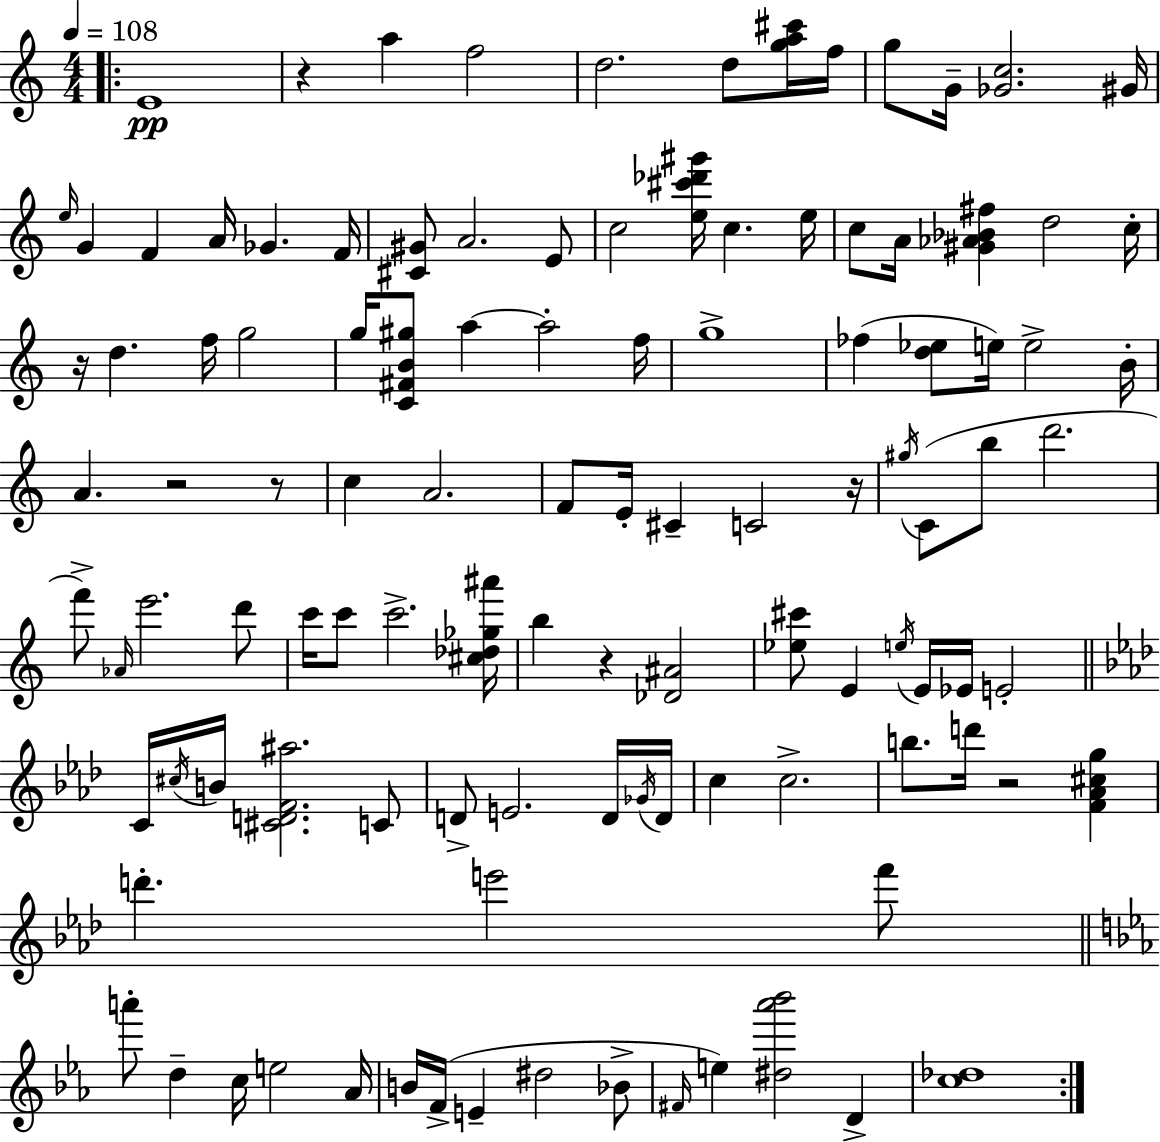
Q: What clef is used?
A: treble